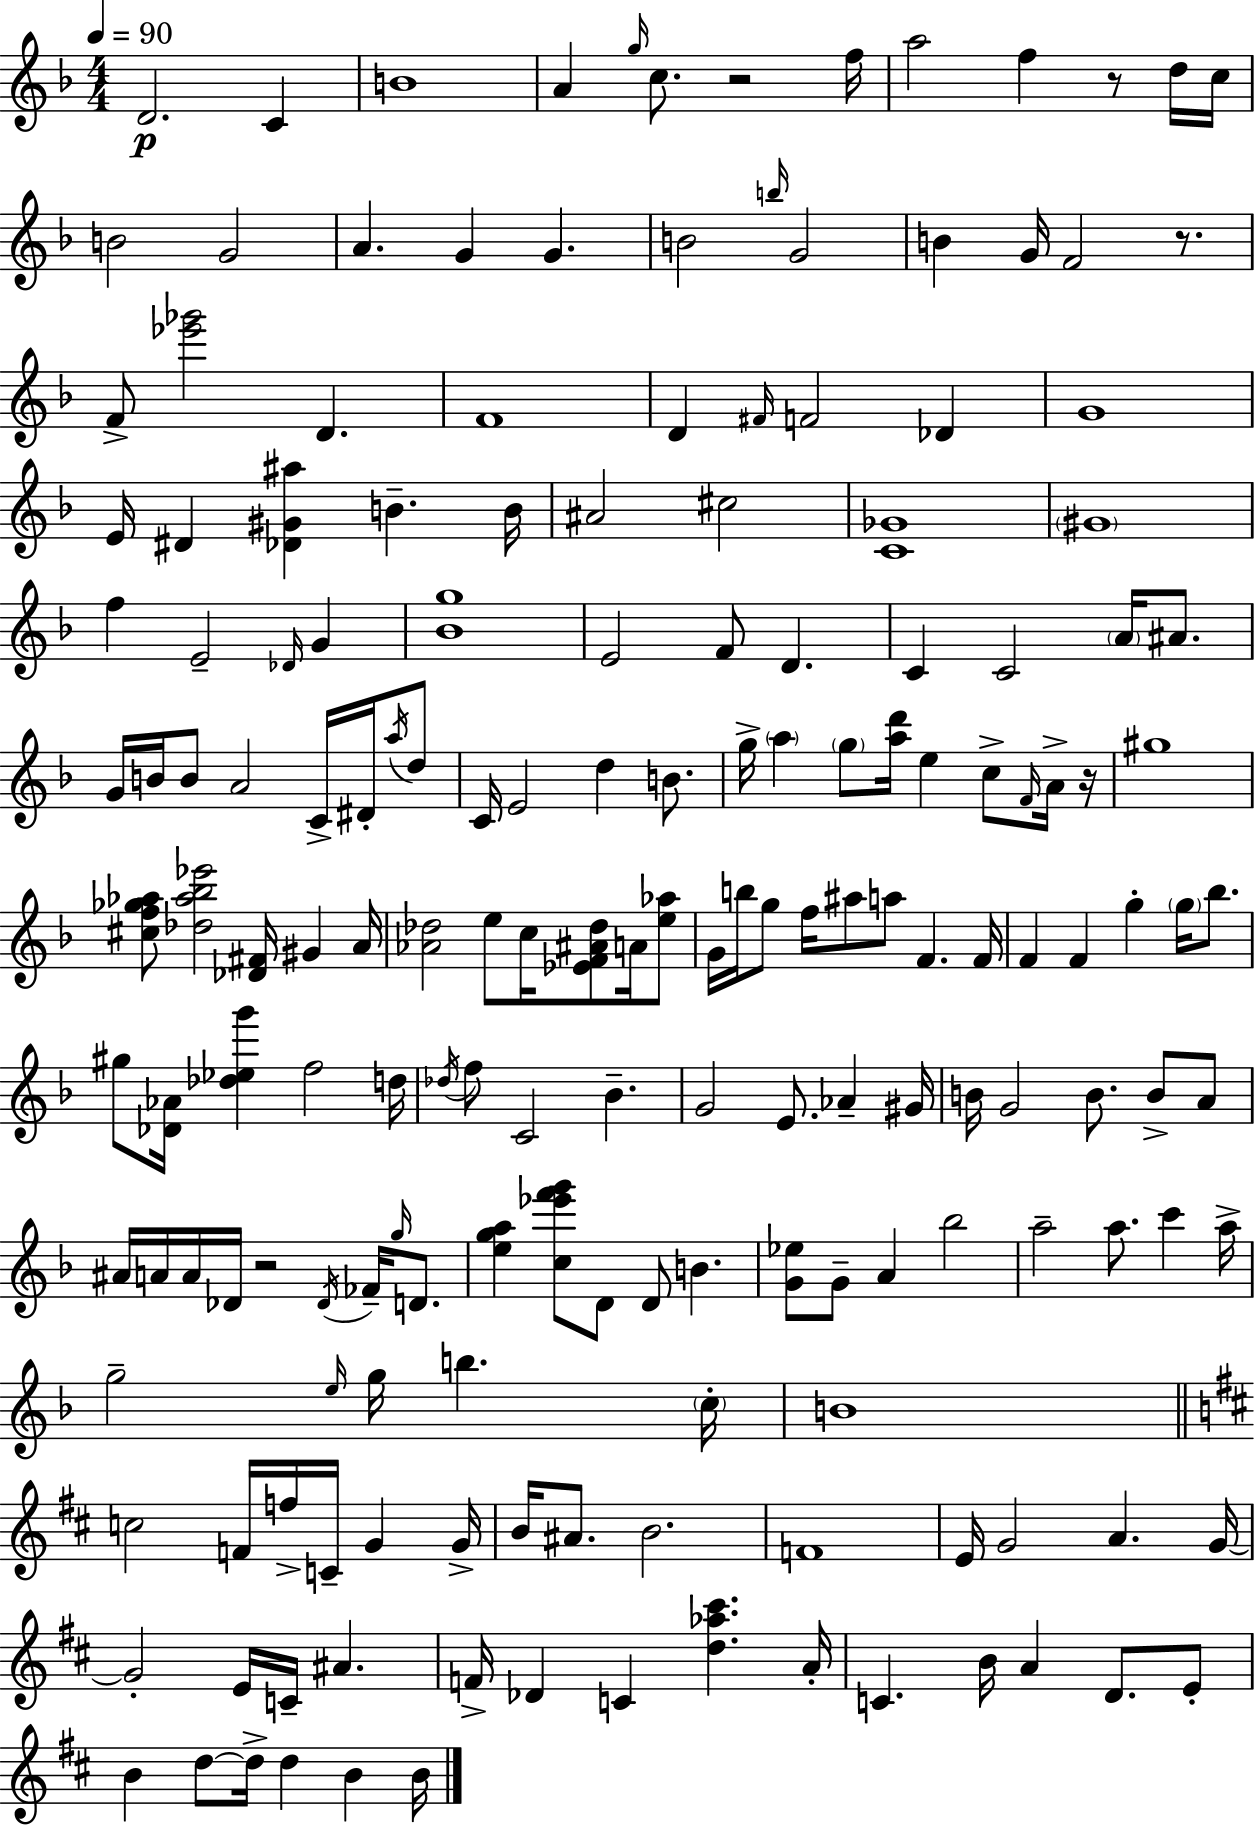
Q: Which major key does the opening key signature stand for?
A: F major